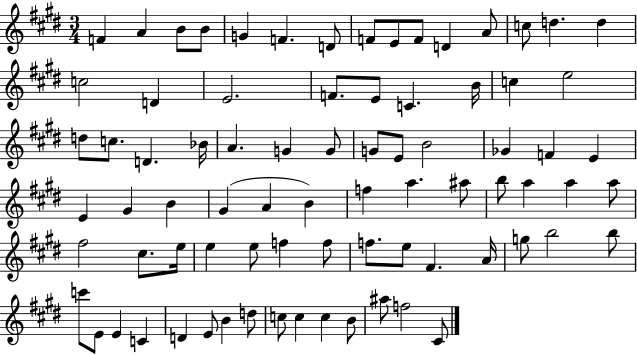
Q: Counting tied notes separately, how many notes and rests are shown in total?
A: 79